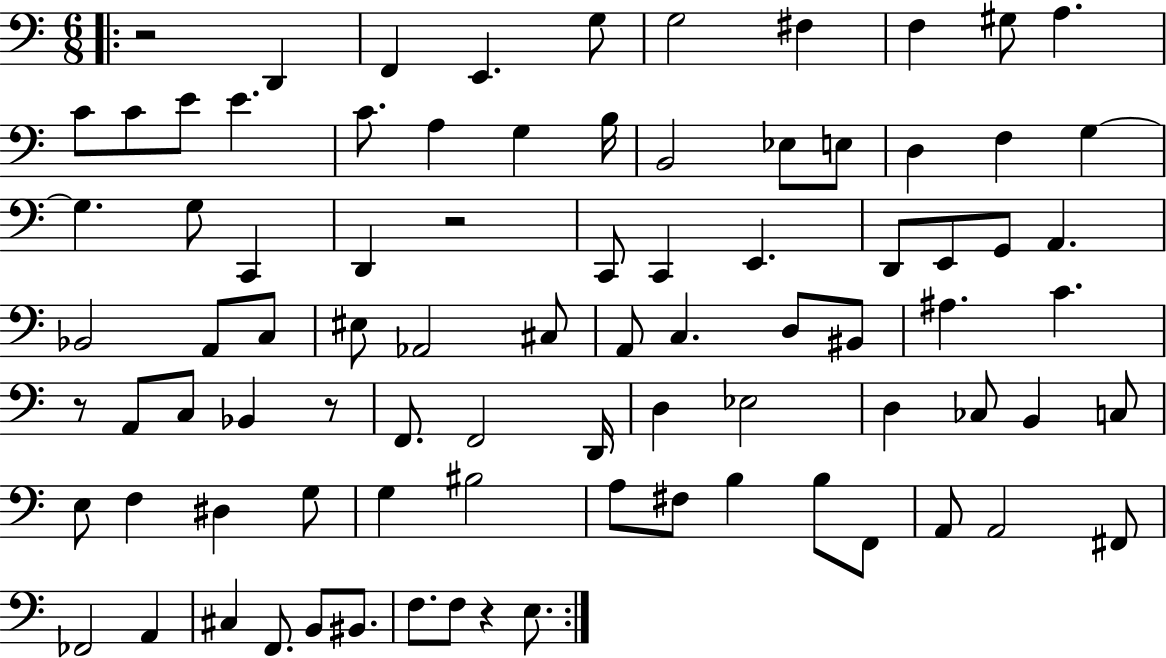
R/h D2/q F2/q E2/q. G3/e G3/h F#3/q F3/q G#3/e A3/q. C4/e C4/e E4/e E4/q. C4/e. A3/q G3/q B3/s B2/h Eb3/e E3/e D3/q F3/q G3/q G3/q. G3/e C2/q D2/q R/h C2/e C2/q E2/q. D2/e E2/e G2/e A2/q. Bb2/h A2/e C3/e E#3/e Ab2/h C#3/e A2/e C3/q. D3/e B#2/e A#3/q. C4/q. R/e A2/e C3/e Bb2/q R/e F2/e. F2/h D2/s D3/q Eb3/h D3/q Cb3/e B2/q C3/e E3/e F3/q D#3/q G3/e G3/q B#3/h A3/e F#3/e B3/q B3/e F2/e A2/e A2/h F#2/e Fb2/h A2/q C#3/q F2/e. B2/e B#2/e. F3/e. F3/e R/q E3/e.